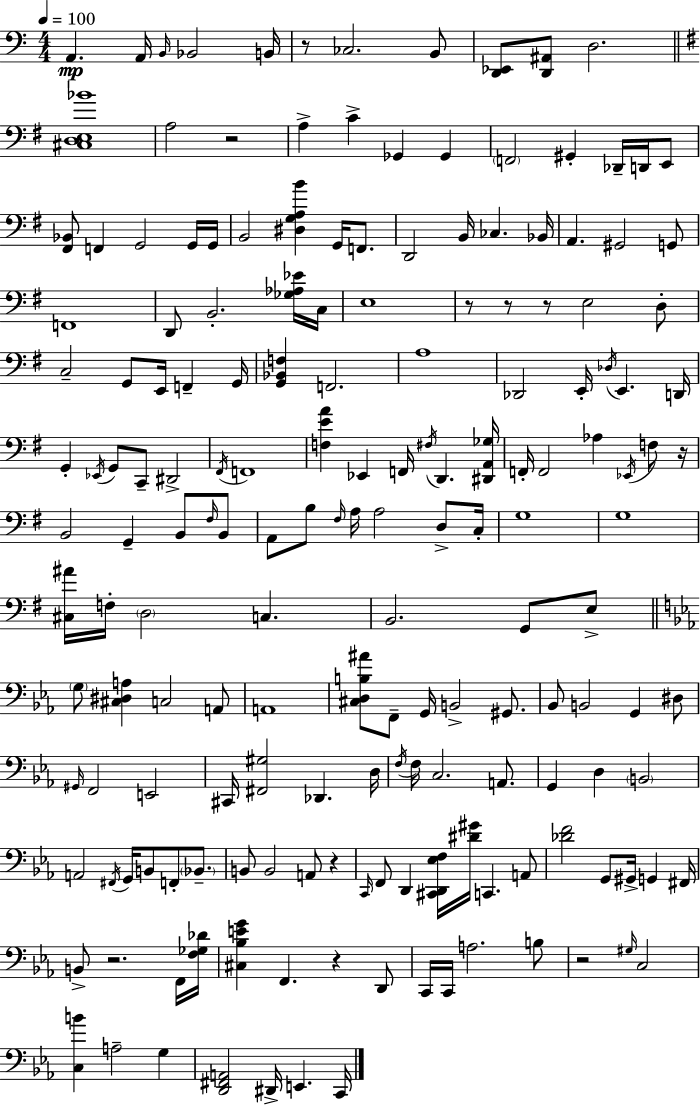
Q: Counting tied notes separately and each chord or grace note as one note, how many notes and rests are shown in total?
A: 175